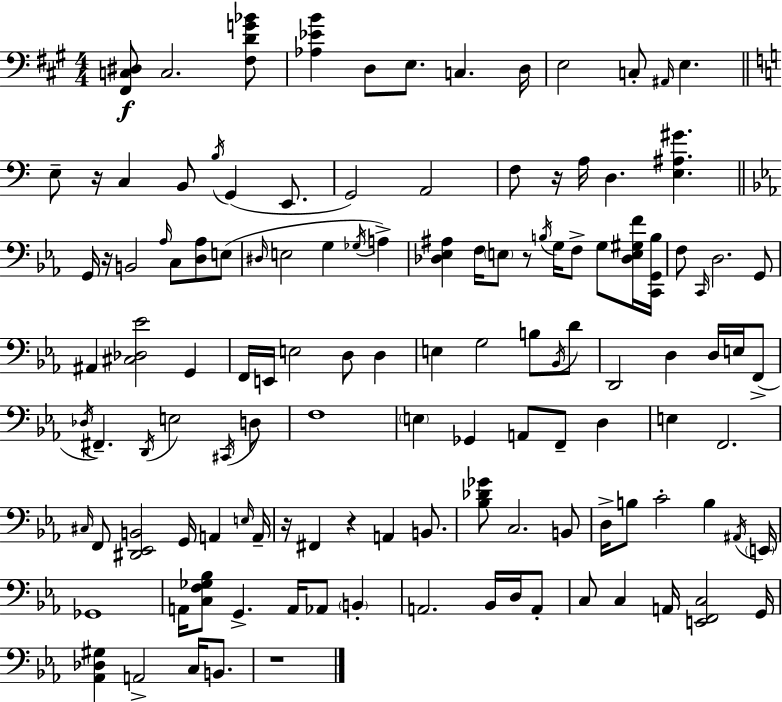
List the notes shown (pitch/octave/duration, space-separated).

[F#2,C3,D#3]/e C3/h. [F#3,D4,G4,Bb4]/e [Ab3,Eb4,B4]/q D3/e E3/e. C3/q. D3/s E3/h C3/e {A#2/s} E3/q. E3/e R/s C3/q B2/e {B3/s} G2/q E2/e. G2/h A2/h F3/e R/s A3/s D3/q. [E3,A#3,G#4]/q. G2/s R/s B2/h {Ab3/s} C3/e [D3,Ab3]/e E3/e {D#3/s} E3/h G3/q {Gb3/s} A3/q [Db3,Eb3,A#3]/q F3/s E3/e R/e {B3/s} G3/s F3/e G3/e [Db3,E3,G#3,F4]/s [C2,G2,B3]/s F3/e {C2/s} D3/h. G2/e A#2/q [C#3,Db3,Eb4]/h G2/q F2/s E2/s E3/h D3/e D3/q E3/q G3/h B3/e {Bb2/s} D4/e D2/h D3/q D3/s E3/s F2/e {Db3/s} F#2/q. {D2/s} E3/h {C#2/s} D3/e F3/w E3/q Gb2/q A2/e F2/e D3/q E3/q F2/h. {C#3/s} F2/e [D#2,Eb2,B2]/h G2/s A2/q {E3/s} A2/s R/s F#2/q R/q A2/q B2/e. [Bb3,Db4,Gb4]/e C3/h. B2/e D3/s B3/e C4/h B3/q {A#2/s} E2/s Gb2/w A2/s [C3,F3,Gb3,Bb3]/e G2/q. A2/s Ab2/e B2/q A2/h. Bb2/s D3/s A2/e C3/e C3/q A2/s [E2,F2,C3]/h G2/s [Ab2,Db3,G#3]/q A2/h C3/s B2/e. R/w